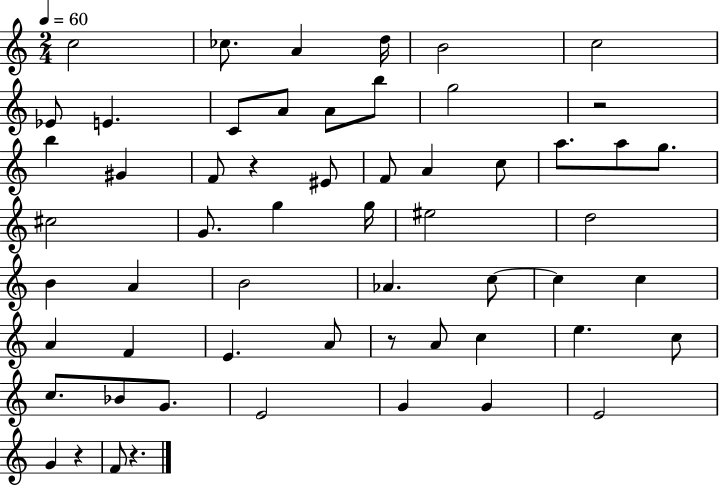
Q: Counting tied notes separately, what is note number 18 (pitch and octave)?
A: F4